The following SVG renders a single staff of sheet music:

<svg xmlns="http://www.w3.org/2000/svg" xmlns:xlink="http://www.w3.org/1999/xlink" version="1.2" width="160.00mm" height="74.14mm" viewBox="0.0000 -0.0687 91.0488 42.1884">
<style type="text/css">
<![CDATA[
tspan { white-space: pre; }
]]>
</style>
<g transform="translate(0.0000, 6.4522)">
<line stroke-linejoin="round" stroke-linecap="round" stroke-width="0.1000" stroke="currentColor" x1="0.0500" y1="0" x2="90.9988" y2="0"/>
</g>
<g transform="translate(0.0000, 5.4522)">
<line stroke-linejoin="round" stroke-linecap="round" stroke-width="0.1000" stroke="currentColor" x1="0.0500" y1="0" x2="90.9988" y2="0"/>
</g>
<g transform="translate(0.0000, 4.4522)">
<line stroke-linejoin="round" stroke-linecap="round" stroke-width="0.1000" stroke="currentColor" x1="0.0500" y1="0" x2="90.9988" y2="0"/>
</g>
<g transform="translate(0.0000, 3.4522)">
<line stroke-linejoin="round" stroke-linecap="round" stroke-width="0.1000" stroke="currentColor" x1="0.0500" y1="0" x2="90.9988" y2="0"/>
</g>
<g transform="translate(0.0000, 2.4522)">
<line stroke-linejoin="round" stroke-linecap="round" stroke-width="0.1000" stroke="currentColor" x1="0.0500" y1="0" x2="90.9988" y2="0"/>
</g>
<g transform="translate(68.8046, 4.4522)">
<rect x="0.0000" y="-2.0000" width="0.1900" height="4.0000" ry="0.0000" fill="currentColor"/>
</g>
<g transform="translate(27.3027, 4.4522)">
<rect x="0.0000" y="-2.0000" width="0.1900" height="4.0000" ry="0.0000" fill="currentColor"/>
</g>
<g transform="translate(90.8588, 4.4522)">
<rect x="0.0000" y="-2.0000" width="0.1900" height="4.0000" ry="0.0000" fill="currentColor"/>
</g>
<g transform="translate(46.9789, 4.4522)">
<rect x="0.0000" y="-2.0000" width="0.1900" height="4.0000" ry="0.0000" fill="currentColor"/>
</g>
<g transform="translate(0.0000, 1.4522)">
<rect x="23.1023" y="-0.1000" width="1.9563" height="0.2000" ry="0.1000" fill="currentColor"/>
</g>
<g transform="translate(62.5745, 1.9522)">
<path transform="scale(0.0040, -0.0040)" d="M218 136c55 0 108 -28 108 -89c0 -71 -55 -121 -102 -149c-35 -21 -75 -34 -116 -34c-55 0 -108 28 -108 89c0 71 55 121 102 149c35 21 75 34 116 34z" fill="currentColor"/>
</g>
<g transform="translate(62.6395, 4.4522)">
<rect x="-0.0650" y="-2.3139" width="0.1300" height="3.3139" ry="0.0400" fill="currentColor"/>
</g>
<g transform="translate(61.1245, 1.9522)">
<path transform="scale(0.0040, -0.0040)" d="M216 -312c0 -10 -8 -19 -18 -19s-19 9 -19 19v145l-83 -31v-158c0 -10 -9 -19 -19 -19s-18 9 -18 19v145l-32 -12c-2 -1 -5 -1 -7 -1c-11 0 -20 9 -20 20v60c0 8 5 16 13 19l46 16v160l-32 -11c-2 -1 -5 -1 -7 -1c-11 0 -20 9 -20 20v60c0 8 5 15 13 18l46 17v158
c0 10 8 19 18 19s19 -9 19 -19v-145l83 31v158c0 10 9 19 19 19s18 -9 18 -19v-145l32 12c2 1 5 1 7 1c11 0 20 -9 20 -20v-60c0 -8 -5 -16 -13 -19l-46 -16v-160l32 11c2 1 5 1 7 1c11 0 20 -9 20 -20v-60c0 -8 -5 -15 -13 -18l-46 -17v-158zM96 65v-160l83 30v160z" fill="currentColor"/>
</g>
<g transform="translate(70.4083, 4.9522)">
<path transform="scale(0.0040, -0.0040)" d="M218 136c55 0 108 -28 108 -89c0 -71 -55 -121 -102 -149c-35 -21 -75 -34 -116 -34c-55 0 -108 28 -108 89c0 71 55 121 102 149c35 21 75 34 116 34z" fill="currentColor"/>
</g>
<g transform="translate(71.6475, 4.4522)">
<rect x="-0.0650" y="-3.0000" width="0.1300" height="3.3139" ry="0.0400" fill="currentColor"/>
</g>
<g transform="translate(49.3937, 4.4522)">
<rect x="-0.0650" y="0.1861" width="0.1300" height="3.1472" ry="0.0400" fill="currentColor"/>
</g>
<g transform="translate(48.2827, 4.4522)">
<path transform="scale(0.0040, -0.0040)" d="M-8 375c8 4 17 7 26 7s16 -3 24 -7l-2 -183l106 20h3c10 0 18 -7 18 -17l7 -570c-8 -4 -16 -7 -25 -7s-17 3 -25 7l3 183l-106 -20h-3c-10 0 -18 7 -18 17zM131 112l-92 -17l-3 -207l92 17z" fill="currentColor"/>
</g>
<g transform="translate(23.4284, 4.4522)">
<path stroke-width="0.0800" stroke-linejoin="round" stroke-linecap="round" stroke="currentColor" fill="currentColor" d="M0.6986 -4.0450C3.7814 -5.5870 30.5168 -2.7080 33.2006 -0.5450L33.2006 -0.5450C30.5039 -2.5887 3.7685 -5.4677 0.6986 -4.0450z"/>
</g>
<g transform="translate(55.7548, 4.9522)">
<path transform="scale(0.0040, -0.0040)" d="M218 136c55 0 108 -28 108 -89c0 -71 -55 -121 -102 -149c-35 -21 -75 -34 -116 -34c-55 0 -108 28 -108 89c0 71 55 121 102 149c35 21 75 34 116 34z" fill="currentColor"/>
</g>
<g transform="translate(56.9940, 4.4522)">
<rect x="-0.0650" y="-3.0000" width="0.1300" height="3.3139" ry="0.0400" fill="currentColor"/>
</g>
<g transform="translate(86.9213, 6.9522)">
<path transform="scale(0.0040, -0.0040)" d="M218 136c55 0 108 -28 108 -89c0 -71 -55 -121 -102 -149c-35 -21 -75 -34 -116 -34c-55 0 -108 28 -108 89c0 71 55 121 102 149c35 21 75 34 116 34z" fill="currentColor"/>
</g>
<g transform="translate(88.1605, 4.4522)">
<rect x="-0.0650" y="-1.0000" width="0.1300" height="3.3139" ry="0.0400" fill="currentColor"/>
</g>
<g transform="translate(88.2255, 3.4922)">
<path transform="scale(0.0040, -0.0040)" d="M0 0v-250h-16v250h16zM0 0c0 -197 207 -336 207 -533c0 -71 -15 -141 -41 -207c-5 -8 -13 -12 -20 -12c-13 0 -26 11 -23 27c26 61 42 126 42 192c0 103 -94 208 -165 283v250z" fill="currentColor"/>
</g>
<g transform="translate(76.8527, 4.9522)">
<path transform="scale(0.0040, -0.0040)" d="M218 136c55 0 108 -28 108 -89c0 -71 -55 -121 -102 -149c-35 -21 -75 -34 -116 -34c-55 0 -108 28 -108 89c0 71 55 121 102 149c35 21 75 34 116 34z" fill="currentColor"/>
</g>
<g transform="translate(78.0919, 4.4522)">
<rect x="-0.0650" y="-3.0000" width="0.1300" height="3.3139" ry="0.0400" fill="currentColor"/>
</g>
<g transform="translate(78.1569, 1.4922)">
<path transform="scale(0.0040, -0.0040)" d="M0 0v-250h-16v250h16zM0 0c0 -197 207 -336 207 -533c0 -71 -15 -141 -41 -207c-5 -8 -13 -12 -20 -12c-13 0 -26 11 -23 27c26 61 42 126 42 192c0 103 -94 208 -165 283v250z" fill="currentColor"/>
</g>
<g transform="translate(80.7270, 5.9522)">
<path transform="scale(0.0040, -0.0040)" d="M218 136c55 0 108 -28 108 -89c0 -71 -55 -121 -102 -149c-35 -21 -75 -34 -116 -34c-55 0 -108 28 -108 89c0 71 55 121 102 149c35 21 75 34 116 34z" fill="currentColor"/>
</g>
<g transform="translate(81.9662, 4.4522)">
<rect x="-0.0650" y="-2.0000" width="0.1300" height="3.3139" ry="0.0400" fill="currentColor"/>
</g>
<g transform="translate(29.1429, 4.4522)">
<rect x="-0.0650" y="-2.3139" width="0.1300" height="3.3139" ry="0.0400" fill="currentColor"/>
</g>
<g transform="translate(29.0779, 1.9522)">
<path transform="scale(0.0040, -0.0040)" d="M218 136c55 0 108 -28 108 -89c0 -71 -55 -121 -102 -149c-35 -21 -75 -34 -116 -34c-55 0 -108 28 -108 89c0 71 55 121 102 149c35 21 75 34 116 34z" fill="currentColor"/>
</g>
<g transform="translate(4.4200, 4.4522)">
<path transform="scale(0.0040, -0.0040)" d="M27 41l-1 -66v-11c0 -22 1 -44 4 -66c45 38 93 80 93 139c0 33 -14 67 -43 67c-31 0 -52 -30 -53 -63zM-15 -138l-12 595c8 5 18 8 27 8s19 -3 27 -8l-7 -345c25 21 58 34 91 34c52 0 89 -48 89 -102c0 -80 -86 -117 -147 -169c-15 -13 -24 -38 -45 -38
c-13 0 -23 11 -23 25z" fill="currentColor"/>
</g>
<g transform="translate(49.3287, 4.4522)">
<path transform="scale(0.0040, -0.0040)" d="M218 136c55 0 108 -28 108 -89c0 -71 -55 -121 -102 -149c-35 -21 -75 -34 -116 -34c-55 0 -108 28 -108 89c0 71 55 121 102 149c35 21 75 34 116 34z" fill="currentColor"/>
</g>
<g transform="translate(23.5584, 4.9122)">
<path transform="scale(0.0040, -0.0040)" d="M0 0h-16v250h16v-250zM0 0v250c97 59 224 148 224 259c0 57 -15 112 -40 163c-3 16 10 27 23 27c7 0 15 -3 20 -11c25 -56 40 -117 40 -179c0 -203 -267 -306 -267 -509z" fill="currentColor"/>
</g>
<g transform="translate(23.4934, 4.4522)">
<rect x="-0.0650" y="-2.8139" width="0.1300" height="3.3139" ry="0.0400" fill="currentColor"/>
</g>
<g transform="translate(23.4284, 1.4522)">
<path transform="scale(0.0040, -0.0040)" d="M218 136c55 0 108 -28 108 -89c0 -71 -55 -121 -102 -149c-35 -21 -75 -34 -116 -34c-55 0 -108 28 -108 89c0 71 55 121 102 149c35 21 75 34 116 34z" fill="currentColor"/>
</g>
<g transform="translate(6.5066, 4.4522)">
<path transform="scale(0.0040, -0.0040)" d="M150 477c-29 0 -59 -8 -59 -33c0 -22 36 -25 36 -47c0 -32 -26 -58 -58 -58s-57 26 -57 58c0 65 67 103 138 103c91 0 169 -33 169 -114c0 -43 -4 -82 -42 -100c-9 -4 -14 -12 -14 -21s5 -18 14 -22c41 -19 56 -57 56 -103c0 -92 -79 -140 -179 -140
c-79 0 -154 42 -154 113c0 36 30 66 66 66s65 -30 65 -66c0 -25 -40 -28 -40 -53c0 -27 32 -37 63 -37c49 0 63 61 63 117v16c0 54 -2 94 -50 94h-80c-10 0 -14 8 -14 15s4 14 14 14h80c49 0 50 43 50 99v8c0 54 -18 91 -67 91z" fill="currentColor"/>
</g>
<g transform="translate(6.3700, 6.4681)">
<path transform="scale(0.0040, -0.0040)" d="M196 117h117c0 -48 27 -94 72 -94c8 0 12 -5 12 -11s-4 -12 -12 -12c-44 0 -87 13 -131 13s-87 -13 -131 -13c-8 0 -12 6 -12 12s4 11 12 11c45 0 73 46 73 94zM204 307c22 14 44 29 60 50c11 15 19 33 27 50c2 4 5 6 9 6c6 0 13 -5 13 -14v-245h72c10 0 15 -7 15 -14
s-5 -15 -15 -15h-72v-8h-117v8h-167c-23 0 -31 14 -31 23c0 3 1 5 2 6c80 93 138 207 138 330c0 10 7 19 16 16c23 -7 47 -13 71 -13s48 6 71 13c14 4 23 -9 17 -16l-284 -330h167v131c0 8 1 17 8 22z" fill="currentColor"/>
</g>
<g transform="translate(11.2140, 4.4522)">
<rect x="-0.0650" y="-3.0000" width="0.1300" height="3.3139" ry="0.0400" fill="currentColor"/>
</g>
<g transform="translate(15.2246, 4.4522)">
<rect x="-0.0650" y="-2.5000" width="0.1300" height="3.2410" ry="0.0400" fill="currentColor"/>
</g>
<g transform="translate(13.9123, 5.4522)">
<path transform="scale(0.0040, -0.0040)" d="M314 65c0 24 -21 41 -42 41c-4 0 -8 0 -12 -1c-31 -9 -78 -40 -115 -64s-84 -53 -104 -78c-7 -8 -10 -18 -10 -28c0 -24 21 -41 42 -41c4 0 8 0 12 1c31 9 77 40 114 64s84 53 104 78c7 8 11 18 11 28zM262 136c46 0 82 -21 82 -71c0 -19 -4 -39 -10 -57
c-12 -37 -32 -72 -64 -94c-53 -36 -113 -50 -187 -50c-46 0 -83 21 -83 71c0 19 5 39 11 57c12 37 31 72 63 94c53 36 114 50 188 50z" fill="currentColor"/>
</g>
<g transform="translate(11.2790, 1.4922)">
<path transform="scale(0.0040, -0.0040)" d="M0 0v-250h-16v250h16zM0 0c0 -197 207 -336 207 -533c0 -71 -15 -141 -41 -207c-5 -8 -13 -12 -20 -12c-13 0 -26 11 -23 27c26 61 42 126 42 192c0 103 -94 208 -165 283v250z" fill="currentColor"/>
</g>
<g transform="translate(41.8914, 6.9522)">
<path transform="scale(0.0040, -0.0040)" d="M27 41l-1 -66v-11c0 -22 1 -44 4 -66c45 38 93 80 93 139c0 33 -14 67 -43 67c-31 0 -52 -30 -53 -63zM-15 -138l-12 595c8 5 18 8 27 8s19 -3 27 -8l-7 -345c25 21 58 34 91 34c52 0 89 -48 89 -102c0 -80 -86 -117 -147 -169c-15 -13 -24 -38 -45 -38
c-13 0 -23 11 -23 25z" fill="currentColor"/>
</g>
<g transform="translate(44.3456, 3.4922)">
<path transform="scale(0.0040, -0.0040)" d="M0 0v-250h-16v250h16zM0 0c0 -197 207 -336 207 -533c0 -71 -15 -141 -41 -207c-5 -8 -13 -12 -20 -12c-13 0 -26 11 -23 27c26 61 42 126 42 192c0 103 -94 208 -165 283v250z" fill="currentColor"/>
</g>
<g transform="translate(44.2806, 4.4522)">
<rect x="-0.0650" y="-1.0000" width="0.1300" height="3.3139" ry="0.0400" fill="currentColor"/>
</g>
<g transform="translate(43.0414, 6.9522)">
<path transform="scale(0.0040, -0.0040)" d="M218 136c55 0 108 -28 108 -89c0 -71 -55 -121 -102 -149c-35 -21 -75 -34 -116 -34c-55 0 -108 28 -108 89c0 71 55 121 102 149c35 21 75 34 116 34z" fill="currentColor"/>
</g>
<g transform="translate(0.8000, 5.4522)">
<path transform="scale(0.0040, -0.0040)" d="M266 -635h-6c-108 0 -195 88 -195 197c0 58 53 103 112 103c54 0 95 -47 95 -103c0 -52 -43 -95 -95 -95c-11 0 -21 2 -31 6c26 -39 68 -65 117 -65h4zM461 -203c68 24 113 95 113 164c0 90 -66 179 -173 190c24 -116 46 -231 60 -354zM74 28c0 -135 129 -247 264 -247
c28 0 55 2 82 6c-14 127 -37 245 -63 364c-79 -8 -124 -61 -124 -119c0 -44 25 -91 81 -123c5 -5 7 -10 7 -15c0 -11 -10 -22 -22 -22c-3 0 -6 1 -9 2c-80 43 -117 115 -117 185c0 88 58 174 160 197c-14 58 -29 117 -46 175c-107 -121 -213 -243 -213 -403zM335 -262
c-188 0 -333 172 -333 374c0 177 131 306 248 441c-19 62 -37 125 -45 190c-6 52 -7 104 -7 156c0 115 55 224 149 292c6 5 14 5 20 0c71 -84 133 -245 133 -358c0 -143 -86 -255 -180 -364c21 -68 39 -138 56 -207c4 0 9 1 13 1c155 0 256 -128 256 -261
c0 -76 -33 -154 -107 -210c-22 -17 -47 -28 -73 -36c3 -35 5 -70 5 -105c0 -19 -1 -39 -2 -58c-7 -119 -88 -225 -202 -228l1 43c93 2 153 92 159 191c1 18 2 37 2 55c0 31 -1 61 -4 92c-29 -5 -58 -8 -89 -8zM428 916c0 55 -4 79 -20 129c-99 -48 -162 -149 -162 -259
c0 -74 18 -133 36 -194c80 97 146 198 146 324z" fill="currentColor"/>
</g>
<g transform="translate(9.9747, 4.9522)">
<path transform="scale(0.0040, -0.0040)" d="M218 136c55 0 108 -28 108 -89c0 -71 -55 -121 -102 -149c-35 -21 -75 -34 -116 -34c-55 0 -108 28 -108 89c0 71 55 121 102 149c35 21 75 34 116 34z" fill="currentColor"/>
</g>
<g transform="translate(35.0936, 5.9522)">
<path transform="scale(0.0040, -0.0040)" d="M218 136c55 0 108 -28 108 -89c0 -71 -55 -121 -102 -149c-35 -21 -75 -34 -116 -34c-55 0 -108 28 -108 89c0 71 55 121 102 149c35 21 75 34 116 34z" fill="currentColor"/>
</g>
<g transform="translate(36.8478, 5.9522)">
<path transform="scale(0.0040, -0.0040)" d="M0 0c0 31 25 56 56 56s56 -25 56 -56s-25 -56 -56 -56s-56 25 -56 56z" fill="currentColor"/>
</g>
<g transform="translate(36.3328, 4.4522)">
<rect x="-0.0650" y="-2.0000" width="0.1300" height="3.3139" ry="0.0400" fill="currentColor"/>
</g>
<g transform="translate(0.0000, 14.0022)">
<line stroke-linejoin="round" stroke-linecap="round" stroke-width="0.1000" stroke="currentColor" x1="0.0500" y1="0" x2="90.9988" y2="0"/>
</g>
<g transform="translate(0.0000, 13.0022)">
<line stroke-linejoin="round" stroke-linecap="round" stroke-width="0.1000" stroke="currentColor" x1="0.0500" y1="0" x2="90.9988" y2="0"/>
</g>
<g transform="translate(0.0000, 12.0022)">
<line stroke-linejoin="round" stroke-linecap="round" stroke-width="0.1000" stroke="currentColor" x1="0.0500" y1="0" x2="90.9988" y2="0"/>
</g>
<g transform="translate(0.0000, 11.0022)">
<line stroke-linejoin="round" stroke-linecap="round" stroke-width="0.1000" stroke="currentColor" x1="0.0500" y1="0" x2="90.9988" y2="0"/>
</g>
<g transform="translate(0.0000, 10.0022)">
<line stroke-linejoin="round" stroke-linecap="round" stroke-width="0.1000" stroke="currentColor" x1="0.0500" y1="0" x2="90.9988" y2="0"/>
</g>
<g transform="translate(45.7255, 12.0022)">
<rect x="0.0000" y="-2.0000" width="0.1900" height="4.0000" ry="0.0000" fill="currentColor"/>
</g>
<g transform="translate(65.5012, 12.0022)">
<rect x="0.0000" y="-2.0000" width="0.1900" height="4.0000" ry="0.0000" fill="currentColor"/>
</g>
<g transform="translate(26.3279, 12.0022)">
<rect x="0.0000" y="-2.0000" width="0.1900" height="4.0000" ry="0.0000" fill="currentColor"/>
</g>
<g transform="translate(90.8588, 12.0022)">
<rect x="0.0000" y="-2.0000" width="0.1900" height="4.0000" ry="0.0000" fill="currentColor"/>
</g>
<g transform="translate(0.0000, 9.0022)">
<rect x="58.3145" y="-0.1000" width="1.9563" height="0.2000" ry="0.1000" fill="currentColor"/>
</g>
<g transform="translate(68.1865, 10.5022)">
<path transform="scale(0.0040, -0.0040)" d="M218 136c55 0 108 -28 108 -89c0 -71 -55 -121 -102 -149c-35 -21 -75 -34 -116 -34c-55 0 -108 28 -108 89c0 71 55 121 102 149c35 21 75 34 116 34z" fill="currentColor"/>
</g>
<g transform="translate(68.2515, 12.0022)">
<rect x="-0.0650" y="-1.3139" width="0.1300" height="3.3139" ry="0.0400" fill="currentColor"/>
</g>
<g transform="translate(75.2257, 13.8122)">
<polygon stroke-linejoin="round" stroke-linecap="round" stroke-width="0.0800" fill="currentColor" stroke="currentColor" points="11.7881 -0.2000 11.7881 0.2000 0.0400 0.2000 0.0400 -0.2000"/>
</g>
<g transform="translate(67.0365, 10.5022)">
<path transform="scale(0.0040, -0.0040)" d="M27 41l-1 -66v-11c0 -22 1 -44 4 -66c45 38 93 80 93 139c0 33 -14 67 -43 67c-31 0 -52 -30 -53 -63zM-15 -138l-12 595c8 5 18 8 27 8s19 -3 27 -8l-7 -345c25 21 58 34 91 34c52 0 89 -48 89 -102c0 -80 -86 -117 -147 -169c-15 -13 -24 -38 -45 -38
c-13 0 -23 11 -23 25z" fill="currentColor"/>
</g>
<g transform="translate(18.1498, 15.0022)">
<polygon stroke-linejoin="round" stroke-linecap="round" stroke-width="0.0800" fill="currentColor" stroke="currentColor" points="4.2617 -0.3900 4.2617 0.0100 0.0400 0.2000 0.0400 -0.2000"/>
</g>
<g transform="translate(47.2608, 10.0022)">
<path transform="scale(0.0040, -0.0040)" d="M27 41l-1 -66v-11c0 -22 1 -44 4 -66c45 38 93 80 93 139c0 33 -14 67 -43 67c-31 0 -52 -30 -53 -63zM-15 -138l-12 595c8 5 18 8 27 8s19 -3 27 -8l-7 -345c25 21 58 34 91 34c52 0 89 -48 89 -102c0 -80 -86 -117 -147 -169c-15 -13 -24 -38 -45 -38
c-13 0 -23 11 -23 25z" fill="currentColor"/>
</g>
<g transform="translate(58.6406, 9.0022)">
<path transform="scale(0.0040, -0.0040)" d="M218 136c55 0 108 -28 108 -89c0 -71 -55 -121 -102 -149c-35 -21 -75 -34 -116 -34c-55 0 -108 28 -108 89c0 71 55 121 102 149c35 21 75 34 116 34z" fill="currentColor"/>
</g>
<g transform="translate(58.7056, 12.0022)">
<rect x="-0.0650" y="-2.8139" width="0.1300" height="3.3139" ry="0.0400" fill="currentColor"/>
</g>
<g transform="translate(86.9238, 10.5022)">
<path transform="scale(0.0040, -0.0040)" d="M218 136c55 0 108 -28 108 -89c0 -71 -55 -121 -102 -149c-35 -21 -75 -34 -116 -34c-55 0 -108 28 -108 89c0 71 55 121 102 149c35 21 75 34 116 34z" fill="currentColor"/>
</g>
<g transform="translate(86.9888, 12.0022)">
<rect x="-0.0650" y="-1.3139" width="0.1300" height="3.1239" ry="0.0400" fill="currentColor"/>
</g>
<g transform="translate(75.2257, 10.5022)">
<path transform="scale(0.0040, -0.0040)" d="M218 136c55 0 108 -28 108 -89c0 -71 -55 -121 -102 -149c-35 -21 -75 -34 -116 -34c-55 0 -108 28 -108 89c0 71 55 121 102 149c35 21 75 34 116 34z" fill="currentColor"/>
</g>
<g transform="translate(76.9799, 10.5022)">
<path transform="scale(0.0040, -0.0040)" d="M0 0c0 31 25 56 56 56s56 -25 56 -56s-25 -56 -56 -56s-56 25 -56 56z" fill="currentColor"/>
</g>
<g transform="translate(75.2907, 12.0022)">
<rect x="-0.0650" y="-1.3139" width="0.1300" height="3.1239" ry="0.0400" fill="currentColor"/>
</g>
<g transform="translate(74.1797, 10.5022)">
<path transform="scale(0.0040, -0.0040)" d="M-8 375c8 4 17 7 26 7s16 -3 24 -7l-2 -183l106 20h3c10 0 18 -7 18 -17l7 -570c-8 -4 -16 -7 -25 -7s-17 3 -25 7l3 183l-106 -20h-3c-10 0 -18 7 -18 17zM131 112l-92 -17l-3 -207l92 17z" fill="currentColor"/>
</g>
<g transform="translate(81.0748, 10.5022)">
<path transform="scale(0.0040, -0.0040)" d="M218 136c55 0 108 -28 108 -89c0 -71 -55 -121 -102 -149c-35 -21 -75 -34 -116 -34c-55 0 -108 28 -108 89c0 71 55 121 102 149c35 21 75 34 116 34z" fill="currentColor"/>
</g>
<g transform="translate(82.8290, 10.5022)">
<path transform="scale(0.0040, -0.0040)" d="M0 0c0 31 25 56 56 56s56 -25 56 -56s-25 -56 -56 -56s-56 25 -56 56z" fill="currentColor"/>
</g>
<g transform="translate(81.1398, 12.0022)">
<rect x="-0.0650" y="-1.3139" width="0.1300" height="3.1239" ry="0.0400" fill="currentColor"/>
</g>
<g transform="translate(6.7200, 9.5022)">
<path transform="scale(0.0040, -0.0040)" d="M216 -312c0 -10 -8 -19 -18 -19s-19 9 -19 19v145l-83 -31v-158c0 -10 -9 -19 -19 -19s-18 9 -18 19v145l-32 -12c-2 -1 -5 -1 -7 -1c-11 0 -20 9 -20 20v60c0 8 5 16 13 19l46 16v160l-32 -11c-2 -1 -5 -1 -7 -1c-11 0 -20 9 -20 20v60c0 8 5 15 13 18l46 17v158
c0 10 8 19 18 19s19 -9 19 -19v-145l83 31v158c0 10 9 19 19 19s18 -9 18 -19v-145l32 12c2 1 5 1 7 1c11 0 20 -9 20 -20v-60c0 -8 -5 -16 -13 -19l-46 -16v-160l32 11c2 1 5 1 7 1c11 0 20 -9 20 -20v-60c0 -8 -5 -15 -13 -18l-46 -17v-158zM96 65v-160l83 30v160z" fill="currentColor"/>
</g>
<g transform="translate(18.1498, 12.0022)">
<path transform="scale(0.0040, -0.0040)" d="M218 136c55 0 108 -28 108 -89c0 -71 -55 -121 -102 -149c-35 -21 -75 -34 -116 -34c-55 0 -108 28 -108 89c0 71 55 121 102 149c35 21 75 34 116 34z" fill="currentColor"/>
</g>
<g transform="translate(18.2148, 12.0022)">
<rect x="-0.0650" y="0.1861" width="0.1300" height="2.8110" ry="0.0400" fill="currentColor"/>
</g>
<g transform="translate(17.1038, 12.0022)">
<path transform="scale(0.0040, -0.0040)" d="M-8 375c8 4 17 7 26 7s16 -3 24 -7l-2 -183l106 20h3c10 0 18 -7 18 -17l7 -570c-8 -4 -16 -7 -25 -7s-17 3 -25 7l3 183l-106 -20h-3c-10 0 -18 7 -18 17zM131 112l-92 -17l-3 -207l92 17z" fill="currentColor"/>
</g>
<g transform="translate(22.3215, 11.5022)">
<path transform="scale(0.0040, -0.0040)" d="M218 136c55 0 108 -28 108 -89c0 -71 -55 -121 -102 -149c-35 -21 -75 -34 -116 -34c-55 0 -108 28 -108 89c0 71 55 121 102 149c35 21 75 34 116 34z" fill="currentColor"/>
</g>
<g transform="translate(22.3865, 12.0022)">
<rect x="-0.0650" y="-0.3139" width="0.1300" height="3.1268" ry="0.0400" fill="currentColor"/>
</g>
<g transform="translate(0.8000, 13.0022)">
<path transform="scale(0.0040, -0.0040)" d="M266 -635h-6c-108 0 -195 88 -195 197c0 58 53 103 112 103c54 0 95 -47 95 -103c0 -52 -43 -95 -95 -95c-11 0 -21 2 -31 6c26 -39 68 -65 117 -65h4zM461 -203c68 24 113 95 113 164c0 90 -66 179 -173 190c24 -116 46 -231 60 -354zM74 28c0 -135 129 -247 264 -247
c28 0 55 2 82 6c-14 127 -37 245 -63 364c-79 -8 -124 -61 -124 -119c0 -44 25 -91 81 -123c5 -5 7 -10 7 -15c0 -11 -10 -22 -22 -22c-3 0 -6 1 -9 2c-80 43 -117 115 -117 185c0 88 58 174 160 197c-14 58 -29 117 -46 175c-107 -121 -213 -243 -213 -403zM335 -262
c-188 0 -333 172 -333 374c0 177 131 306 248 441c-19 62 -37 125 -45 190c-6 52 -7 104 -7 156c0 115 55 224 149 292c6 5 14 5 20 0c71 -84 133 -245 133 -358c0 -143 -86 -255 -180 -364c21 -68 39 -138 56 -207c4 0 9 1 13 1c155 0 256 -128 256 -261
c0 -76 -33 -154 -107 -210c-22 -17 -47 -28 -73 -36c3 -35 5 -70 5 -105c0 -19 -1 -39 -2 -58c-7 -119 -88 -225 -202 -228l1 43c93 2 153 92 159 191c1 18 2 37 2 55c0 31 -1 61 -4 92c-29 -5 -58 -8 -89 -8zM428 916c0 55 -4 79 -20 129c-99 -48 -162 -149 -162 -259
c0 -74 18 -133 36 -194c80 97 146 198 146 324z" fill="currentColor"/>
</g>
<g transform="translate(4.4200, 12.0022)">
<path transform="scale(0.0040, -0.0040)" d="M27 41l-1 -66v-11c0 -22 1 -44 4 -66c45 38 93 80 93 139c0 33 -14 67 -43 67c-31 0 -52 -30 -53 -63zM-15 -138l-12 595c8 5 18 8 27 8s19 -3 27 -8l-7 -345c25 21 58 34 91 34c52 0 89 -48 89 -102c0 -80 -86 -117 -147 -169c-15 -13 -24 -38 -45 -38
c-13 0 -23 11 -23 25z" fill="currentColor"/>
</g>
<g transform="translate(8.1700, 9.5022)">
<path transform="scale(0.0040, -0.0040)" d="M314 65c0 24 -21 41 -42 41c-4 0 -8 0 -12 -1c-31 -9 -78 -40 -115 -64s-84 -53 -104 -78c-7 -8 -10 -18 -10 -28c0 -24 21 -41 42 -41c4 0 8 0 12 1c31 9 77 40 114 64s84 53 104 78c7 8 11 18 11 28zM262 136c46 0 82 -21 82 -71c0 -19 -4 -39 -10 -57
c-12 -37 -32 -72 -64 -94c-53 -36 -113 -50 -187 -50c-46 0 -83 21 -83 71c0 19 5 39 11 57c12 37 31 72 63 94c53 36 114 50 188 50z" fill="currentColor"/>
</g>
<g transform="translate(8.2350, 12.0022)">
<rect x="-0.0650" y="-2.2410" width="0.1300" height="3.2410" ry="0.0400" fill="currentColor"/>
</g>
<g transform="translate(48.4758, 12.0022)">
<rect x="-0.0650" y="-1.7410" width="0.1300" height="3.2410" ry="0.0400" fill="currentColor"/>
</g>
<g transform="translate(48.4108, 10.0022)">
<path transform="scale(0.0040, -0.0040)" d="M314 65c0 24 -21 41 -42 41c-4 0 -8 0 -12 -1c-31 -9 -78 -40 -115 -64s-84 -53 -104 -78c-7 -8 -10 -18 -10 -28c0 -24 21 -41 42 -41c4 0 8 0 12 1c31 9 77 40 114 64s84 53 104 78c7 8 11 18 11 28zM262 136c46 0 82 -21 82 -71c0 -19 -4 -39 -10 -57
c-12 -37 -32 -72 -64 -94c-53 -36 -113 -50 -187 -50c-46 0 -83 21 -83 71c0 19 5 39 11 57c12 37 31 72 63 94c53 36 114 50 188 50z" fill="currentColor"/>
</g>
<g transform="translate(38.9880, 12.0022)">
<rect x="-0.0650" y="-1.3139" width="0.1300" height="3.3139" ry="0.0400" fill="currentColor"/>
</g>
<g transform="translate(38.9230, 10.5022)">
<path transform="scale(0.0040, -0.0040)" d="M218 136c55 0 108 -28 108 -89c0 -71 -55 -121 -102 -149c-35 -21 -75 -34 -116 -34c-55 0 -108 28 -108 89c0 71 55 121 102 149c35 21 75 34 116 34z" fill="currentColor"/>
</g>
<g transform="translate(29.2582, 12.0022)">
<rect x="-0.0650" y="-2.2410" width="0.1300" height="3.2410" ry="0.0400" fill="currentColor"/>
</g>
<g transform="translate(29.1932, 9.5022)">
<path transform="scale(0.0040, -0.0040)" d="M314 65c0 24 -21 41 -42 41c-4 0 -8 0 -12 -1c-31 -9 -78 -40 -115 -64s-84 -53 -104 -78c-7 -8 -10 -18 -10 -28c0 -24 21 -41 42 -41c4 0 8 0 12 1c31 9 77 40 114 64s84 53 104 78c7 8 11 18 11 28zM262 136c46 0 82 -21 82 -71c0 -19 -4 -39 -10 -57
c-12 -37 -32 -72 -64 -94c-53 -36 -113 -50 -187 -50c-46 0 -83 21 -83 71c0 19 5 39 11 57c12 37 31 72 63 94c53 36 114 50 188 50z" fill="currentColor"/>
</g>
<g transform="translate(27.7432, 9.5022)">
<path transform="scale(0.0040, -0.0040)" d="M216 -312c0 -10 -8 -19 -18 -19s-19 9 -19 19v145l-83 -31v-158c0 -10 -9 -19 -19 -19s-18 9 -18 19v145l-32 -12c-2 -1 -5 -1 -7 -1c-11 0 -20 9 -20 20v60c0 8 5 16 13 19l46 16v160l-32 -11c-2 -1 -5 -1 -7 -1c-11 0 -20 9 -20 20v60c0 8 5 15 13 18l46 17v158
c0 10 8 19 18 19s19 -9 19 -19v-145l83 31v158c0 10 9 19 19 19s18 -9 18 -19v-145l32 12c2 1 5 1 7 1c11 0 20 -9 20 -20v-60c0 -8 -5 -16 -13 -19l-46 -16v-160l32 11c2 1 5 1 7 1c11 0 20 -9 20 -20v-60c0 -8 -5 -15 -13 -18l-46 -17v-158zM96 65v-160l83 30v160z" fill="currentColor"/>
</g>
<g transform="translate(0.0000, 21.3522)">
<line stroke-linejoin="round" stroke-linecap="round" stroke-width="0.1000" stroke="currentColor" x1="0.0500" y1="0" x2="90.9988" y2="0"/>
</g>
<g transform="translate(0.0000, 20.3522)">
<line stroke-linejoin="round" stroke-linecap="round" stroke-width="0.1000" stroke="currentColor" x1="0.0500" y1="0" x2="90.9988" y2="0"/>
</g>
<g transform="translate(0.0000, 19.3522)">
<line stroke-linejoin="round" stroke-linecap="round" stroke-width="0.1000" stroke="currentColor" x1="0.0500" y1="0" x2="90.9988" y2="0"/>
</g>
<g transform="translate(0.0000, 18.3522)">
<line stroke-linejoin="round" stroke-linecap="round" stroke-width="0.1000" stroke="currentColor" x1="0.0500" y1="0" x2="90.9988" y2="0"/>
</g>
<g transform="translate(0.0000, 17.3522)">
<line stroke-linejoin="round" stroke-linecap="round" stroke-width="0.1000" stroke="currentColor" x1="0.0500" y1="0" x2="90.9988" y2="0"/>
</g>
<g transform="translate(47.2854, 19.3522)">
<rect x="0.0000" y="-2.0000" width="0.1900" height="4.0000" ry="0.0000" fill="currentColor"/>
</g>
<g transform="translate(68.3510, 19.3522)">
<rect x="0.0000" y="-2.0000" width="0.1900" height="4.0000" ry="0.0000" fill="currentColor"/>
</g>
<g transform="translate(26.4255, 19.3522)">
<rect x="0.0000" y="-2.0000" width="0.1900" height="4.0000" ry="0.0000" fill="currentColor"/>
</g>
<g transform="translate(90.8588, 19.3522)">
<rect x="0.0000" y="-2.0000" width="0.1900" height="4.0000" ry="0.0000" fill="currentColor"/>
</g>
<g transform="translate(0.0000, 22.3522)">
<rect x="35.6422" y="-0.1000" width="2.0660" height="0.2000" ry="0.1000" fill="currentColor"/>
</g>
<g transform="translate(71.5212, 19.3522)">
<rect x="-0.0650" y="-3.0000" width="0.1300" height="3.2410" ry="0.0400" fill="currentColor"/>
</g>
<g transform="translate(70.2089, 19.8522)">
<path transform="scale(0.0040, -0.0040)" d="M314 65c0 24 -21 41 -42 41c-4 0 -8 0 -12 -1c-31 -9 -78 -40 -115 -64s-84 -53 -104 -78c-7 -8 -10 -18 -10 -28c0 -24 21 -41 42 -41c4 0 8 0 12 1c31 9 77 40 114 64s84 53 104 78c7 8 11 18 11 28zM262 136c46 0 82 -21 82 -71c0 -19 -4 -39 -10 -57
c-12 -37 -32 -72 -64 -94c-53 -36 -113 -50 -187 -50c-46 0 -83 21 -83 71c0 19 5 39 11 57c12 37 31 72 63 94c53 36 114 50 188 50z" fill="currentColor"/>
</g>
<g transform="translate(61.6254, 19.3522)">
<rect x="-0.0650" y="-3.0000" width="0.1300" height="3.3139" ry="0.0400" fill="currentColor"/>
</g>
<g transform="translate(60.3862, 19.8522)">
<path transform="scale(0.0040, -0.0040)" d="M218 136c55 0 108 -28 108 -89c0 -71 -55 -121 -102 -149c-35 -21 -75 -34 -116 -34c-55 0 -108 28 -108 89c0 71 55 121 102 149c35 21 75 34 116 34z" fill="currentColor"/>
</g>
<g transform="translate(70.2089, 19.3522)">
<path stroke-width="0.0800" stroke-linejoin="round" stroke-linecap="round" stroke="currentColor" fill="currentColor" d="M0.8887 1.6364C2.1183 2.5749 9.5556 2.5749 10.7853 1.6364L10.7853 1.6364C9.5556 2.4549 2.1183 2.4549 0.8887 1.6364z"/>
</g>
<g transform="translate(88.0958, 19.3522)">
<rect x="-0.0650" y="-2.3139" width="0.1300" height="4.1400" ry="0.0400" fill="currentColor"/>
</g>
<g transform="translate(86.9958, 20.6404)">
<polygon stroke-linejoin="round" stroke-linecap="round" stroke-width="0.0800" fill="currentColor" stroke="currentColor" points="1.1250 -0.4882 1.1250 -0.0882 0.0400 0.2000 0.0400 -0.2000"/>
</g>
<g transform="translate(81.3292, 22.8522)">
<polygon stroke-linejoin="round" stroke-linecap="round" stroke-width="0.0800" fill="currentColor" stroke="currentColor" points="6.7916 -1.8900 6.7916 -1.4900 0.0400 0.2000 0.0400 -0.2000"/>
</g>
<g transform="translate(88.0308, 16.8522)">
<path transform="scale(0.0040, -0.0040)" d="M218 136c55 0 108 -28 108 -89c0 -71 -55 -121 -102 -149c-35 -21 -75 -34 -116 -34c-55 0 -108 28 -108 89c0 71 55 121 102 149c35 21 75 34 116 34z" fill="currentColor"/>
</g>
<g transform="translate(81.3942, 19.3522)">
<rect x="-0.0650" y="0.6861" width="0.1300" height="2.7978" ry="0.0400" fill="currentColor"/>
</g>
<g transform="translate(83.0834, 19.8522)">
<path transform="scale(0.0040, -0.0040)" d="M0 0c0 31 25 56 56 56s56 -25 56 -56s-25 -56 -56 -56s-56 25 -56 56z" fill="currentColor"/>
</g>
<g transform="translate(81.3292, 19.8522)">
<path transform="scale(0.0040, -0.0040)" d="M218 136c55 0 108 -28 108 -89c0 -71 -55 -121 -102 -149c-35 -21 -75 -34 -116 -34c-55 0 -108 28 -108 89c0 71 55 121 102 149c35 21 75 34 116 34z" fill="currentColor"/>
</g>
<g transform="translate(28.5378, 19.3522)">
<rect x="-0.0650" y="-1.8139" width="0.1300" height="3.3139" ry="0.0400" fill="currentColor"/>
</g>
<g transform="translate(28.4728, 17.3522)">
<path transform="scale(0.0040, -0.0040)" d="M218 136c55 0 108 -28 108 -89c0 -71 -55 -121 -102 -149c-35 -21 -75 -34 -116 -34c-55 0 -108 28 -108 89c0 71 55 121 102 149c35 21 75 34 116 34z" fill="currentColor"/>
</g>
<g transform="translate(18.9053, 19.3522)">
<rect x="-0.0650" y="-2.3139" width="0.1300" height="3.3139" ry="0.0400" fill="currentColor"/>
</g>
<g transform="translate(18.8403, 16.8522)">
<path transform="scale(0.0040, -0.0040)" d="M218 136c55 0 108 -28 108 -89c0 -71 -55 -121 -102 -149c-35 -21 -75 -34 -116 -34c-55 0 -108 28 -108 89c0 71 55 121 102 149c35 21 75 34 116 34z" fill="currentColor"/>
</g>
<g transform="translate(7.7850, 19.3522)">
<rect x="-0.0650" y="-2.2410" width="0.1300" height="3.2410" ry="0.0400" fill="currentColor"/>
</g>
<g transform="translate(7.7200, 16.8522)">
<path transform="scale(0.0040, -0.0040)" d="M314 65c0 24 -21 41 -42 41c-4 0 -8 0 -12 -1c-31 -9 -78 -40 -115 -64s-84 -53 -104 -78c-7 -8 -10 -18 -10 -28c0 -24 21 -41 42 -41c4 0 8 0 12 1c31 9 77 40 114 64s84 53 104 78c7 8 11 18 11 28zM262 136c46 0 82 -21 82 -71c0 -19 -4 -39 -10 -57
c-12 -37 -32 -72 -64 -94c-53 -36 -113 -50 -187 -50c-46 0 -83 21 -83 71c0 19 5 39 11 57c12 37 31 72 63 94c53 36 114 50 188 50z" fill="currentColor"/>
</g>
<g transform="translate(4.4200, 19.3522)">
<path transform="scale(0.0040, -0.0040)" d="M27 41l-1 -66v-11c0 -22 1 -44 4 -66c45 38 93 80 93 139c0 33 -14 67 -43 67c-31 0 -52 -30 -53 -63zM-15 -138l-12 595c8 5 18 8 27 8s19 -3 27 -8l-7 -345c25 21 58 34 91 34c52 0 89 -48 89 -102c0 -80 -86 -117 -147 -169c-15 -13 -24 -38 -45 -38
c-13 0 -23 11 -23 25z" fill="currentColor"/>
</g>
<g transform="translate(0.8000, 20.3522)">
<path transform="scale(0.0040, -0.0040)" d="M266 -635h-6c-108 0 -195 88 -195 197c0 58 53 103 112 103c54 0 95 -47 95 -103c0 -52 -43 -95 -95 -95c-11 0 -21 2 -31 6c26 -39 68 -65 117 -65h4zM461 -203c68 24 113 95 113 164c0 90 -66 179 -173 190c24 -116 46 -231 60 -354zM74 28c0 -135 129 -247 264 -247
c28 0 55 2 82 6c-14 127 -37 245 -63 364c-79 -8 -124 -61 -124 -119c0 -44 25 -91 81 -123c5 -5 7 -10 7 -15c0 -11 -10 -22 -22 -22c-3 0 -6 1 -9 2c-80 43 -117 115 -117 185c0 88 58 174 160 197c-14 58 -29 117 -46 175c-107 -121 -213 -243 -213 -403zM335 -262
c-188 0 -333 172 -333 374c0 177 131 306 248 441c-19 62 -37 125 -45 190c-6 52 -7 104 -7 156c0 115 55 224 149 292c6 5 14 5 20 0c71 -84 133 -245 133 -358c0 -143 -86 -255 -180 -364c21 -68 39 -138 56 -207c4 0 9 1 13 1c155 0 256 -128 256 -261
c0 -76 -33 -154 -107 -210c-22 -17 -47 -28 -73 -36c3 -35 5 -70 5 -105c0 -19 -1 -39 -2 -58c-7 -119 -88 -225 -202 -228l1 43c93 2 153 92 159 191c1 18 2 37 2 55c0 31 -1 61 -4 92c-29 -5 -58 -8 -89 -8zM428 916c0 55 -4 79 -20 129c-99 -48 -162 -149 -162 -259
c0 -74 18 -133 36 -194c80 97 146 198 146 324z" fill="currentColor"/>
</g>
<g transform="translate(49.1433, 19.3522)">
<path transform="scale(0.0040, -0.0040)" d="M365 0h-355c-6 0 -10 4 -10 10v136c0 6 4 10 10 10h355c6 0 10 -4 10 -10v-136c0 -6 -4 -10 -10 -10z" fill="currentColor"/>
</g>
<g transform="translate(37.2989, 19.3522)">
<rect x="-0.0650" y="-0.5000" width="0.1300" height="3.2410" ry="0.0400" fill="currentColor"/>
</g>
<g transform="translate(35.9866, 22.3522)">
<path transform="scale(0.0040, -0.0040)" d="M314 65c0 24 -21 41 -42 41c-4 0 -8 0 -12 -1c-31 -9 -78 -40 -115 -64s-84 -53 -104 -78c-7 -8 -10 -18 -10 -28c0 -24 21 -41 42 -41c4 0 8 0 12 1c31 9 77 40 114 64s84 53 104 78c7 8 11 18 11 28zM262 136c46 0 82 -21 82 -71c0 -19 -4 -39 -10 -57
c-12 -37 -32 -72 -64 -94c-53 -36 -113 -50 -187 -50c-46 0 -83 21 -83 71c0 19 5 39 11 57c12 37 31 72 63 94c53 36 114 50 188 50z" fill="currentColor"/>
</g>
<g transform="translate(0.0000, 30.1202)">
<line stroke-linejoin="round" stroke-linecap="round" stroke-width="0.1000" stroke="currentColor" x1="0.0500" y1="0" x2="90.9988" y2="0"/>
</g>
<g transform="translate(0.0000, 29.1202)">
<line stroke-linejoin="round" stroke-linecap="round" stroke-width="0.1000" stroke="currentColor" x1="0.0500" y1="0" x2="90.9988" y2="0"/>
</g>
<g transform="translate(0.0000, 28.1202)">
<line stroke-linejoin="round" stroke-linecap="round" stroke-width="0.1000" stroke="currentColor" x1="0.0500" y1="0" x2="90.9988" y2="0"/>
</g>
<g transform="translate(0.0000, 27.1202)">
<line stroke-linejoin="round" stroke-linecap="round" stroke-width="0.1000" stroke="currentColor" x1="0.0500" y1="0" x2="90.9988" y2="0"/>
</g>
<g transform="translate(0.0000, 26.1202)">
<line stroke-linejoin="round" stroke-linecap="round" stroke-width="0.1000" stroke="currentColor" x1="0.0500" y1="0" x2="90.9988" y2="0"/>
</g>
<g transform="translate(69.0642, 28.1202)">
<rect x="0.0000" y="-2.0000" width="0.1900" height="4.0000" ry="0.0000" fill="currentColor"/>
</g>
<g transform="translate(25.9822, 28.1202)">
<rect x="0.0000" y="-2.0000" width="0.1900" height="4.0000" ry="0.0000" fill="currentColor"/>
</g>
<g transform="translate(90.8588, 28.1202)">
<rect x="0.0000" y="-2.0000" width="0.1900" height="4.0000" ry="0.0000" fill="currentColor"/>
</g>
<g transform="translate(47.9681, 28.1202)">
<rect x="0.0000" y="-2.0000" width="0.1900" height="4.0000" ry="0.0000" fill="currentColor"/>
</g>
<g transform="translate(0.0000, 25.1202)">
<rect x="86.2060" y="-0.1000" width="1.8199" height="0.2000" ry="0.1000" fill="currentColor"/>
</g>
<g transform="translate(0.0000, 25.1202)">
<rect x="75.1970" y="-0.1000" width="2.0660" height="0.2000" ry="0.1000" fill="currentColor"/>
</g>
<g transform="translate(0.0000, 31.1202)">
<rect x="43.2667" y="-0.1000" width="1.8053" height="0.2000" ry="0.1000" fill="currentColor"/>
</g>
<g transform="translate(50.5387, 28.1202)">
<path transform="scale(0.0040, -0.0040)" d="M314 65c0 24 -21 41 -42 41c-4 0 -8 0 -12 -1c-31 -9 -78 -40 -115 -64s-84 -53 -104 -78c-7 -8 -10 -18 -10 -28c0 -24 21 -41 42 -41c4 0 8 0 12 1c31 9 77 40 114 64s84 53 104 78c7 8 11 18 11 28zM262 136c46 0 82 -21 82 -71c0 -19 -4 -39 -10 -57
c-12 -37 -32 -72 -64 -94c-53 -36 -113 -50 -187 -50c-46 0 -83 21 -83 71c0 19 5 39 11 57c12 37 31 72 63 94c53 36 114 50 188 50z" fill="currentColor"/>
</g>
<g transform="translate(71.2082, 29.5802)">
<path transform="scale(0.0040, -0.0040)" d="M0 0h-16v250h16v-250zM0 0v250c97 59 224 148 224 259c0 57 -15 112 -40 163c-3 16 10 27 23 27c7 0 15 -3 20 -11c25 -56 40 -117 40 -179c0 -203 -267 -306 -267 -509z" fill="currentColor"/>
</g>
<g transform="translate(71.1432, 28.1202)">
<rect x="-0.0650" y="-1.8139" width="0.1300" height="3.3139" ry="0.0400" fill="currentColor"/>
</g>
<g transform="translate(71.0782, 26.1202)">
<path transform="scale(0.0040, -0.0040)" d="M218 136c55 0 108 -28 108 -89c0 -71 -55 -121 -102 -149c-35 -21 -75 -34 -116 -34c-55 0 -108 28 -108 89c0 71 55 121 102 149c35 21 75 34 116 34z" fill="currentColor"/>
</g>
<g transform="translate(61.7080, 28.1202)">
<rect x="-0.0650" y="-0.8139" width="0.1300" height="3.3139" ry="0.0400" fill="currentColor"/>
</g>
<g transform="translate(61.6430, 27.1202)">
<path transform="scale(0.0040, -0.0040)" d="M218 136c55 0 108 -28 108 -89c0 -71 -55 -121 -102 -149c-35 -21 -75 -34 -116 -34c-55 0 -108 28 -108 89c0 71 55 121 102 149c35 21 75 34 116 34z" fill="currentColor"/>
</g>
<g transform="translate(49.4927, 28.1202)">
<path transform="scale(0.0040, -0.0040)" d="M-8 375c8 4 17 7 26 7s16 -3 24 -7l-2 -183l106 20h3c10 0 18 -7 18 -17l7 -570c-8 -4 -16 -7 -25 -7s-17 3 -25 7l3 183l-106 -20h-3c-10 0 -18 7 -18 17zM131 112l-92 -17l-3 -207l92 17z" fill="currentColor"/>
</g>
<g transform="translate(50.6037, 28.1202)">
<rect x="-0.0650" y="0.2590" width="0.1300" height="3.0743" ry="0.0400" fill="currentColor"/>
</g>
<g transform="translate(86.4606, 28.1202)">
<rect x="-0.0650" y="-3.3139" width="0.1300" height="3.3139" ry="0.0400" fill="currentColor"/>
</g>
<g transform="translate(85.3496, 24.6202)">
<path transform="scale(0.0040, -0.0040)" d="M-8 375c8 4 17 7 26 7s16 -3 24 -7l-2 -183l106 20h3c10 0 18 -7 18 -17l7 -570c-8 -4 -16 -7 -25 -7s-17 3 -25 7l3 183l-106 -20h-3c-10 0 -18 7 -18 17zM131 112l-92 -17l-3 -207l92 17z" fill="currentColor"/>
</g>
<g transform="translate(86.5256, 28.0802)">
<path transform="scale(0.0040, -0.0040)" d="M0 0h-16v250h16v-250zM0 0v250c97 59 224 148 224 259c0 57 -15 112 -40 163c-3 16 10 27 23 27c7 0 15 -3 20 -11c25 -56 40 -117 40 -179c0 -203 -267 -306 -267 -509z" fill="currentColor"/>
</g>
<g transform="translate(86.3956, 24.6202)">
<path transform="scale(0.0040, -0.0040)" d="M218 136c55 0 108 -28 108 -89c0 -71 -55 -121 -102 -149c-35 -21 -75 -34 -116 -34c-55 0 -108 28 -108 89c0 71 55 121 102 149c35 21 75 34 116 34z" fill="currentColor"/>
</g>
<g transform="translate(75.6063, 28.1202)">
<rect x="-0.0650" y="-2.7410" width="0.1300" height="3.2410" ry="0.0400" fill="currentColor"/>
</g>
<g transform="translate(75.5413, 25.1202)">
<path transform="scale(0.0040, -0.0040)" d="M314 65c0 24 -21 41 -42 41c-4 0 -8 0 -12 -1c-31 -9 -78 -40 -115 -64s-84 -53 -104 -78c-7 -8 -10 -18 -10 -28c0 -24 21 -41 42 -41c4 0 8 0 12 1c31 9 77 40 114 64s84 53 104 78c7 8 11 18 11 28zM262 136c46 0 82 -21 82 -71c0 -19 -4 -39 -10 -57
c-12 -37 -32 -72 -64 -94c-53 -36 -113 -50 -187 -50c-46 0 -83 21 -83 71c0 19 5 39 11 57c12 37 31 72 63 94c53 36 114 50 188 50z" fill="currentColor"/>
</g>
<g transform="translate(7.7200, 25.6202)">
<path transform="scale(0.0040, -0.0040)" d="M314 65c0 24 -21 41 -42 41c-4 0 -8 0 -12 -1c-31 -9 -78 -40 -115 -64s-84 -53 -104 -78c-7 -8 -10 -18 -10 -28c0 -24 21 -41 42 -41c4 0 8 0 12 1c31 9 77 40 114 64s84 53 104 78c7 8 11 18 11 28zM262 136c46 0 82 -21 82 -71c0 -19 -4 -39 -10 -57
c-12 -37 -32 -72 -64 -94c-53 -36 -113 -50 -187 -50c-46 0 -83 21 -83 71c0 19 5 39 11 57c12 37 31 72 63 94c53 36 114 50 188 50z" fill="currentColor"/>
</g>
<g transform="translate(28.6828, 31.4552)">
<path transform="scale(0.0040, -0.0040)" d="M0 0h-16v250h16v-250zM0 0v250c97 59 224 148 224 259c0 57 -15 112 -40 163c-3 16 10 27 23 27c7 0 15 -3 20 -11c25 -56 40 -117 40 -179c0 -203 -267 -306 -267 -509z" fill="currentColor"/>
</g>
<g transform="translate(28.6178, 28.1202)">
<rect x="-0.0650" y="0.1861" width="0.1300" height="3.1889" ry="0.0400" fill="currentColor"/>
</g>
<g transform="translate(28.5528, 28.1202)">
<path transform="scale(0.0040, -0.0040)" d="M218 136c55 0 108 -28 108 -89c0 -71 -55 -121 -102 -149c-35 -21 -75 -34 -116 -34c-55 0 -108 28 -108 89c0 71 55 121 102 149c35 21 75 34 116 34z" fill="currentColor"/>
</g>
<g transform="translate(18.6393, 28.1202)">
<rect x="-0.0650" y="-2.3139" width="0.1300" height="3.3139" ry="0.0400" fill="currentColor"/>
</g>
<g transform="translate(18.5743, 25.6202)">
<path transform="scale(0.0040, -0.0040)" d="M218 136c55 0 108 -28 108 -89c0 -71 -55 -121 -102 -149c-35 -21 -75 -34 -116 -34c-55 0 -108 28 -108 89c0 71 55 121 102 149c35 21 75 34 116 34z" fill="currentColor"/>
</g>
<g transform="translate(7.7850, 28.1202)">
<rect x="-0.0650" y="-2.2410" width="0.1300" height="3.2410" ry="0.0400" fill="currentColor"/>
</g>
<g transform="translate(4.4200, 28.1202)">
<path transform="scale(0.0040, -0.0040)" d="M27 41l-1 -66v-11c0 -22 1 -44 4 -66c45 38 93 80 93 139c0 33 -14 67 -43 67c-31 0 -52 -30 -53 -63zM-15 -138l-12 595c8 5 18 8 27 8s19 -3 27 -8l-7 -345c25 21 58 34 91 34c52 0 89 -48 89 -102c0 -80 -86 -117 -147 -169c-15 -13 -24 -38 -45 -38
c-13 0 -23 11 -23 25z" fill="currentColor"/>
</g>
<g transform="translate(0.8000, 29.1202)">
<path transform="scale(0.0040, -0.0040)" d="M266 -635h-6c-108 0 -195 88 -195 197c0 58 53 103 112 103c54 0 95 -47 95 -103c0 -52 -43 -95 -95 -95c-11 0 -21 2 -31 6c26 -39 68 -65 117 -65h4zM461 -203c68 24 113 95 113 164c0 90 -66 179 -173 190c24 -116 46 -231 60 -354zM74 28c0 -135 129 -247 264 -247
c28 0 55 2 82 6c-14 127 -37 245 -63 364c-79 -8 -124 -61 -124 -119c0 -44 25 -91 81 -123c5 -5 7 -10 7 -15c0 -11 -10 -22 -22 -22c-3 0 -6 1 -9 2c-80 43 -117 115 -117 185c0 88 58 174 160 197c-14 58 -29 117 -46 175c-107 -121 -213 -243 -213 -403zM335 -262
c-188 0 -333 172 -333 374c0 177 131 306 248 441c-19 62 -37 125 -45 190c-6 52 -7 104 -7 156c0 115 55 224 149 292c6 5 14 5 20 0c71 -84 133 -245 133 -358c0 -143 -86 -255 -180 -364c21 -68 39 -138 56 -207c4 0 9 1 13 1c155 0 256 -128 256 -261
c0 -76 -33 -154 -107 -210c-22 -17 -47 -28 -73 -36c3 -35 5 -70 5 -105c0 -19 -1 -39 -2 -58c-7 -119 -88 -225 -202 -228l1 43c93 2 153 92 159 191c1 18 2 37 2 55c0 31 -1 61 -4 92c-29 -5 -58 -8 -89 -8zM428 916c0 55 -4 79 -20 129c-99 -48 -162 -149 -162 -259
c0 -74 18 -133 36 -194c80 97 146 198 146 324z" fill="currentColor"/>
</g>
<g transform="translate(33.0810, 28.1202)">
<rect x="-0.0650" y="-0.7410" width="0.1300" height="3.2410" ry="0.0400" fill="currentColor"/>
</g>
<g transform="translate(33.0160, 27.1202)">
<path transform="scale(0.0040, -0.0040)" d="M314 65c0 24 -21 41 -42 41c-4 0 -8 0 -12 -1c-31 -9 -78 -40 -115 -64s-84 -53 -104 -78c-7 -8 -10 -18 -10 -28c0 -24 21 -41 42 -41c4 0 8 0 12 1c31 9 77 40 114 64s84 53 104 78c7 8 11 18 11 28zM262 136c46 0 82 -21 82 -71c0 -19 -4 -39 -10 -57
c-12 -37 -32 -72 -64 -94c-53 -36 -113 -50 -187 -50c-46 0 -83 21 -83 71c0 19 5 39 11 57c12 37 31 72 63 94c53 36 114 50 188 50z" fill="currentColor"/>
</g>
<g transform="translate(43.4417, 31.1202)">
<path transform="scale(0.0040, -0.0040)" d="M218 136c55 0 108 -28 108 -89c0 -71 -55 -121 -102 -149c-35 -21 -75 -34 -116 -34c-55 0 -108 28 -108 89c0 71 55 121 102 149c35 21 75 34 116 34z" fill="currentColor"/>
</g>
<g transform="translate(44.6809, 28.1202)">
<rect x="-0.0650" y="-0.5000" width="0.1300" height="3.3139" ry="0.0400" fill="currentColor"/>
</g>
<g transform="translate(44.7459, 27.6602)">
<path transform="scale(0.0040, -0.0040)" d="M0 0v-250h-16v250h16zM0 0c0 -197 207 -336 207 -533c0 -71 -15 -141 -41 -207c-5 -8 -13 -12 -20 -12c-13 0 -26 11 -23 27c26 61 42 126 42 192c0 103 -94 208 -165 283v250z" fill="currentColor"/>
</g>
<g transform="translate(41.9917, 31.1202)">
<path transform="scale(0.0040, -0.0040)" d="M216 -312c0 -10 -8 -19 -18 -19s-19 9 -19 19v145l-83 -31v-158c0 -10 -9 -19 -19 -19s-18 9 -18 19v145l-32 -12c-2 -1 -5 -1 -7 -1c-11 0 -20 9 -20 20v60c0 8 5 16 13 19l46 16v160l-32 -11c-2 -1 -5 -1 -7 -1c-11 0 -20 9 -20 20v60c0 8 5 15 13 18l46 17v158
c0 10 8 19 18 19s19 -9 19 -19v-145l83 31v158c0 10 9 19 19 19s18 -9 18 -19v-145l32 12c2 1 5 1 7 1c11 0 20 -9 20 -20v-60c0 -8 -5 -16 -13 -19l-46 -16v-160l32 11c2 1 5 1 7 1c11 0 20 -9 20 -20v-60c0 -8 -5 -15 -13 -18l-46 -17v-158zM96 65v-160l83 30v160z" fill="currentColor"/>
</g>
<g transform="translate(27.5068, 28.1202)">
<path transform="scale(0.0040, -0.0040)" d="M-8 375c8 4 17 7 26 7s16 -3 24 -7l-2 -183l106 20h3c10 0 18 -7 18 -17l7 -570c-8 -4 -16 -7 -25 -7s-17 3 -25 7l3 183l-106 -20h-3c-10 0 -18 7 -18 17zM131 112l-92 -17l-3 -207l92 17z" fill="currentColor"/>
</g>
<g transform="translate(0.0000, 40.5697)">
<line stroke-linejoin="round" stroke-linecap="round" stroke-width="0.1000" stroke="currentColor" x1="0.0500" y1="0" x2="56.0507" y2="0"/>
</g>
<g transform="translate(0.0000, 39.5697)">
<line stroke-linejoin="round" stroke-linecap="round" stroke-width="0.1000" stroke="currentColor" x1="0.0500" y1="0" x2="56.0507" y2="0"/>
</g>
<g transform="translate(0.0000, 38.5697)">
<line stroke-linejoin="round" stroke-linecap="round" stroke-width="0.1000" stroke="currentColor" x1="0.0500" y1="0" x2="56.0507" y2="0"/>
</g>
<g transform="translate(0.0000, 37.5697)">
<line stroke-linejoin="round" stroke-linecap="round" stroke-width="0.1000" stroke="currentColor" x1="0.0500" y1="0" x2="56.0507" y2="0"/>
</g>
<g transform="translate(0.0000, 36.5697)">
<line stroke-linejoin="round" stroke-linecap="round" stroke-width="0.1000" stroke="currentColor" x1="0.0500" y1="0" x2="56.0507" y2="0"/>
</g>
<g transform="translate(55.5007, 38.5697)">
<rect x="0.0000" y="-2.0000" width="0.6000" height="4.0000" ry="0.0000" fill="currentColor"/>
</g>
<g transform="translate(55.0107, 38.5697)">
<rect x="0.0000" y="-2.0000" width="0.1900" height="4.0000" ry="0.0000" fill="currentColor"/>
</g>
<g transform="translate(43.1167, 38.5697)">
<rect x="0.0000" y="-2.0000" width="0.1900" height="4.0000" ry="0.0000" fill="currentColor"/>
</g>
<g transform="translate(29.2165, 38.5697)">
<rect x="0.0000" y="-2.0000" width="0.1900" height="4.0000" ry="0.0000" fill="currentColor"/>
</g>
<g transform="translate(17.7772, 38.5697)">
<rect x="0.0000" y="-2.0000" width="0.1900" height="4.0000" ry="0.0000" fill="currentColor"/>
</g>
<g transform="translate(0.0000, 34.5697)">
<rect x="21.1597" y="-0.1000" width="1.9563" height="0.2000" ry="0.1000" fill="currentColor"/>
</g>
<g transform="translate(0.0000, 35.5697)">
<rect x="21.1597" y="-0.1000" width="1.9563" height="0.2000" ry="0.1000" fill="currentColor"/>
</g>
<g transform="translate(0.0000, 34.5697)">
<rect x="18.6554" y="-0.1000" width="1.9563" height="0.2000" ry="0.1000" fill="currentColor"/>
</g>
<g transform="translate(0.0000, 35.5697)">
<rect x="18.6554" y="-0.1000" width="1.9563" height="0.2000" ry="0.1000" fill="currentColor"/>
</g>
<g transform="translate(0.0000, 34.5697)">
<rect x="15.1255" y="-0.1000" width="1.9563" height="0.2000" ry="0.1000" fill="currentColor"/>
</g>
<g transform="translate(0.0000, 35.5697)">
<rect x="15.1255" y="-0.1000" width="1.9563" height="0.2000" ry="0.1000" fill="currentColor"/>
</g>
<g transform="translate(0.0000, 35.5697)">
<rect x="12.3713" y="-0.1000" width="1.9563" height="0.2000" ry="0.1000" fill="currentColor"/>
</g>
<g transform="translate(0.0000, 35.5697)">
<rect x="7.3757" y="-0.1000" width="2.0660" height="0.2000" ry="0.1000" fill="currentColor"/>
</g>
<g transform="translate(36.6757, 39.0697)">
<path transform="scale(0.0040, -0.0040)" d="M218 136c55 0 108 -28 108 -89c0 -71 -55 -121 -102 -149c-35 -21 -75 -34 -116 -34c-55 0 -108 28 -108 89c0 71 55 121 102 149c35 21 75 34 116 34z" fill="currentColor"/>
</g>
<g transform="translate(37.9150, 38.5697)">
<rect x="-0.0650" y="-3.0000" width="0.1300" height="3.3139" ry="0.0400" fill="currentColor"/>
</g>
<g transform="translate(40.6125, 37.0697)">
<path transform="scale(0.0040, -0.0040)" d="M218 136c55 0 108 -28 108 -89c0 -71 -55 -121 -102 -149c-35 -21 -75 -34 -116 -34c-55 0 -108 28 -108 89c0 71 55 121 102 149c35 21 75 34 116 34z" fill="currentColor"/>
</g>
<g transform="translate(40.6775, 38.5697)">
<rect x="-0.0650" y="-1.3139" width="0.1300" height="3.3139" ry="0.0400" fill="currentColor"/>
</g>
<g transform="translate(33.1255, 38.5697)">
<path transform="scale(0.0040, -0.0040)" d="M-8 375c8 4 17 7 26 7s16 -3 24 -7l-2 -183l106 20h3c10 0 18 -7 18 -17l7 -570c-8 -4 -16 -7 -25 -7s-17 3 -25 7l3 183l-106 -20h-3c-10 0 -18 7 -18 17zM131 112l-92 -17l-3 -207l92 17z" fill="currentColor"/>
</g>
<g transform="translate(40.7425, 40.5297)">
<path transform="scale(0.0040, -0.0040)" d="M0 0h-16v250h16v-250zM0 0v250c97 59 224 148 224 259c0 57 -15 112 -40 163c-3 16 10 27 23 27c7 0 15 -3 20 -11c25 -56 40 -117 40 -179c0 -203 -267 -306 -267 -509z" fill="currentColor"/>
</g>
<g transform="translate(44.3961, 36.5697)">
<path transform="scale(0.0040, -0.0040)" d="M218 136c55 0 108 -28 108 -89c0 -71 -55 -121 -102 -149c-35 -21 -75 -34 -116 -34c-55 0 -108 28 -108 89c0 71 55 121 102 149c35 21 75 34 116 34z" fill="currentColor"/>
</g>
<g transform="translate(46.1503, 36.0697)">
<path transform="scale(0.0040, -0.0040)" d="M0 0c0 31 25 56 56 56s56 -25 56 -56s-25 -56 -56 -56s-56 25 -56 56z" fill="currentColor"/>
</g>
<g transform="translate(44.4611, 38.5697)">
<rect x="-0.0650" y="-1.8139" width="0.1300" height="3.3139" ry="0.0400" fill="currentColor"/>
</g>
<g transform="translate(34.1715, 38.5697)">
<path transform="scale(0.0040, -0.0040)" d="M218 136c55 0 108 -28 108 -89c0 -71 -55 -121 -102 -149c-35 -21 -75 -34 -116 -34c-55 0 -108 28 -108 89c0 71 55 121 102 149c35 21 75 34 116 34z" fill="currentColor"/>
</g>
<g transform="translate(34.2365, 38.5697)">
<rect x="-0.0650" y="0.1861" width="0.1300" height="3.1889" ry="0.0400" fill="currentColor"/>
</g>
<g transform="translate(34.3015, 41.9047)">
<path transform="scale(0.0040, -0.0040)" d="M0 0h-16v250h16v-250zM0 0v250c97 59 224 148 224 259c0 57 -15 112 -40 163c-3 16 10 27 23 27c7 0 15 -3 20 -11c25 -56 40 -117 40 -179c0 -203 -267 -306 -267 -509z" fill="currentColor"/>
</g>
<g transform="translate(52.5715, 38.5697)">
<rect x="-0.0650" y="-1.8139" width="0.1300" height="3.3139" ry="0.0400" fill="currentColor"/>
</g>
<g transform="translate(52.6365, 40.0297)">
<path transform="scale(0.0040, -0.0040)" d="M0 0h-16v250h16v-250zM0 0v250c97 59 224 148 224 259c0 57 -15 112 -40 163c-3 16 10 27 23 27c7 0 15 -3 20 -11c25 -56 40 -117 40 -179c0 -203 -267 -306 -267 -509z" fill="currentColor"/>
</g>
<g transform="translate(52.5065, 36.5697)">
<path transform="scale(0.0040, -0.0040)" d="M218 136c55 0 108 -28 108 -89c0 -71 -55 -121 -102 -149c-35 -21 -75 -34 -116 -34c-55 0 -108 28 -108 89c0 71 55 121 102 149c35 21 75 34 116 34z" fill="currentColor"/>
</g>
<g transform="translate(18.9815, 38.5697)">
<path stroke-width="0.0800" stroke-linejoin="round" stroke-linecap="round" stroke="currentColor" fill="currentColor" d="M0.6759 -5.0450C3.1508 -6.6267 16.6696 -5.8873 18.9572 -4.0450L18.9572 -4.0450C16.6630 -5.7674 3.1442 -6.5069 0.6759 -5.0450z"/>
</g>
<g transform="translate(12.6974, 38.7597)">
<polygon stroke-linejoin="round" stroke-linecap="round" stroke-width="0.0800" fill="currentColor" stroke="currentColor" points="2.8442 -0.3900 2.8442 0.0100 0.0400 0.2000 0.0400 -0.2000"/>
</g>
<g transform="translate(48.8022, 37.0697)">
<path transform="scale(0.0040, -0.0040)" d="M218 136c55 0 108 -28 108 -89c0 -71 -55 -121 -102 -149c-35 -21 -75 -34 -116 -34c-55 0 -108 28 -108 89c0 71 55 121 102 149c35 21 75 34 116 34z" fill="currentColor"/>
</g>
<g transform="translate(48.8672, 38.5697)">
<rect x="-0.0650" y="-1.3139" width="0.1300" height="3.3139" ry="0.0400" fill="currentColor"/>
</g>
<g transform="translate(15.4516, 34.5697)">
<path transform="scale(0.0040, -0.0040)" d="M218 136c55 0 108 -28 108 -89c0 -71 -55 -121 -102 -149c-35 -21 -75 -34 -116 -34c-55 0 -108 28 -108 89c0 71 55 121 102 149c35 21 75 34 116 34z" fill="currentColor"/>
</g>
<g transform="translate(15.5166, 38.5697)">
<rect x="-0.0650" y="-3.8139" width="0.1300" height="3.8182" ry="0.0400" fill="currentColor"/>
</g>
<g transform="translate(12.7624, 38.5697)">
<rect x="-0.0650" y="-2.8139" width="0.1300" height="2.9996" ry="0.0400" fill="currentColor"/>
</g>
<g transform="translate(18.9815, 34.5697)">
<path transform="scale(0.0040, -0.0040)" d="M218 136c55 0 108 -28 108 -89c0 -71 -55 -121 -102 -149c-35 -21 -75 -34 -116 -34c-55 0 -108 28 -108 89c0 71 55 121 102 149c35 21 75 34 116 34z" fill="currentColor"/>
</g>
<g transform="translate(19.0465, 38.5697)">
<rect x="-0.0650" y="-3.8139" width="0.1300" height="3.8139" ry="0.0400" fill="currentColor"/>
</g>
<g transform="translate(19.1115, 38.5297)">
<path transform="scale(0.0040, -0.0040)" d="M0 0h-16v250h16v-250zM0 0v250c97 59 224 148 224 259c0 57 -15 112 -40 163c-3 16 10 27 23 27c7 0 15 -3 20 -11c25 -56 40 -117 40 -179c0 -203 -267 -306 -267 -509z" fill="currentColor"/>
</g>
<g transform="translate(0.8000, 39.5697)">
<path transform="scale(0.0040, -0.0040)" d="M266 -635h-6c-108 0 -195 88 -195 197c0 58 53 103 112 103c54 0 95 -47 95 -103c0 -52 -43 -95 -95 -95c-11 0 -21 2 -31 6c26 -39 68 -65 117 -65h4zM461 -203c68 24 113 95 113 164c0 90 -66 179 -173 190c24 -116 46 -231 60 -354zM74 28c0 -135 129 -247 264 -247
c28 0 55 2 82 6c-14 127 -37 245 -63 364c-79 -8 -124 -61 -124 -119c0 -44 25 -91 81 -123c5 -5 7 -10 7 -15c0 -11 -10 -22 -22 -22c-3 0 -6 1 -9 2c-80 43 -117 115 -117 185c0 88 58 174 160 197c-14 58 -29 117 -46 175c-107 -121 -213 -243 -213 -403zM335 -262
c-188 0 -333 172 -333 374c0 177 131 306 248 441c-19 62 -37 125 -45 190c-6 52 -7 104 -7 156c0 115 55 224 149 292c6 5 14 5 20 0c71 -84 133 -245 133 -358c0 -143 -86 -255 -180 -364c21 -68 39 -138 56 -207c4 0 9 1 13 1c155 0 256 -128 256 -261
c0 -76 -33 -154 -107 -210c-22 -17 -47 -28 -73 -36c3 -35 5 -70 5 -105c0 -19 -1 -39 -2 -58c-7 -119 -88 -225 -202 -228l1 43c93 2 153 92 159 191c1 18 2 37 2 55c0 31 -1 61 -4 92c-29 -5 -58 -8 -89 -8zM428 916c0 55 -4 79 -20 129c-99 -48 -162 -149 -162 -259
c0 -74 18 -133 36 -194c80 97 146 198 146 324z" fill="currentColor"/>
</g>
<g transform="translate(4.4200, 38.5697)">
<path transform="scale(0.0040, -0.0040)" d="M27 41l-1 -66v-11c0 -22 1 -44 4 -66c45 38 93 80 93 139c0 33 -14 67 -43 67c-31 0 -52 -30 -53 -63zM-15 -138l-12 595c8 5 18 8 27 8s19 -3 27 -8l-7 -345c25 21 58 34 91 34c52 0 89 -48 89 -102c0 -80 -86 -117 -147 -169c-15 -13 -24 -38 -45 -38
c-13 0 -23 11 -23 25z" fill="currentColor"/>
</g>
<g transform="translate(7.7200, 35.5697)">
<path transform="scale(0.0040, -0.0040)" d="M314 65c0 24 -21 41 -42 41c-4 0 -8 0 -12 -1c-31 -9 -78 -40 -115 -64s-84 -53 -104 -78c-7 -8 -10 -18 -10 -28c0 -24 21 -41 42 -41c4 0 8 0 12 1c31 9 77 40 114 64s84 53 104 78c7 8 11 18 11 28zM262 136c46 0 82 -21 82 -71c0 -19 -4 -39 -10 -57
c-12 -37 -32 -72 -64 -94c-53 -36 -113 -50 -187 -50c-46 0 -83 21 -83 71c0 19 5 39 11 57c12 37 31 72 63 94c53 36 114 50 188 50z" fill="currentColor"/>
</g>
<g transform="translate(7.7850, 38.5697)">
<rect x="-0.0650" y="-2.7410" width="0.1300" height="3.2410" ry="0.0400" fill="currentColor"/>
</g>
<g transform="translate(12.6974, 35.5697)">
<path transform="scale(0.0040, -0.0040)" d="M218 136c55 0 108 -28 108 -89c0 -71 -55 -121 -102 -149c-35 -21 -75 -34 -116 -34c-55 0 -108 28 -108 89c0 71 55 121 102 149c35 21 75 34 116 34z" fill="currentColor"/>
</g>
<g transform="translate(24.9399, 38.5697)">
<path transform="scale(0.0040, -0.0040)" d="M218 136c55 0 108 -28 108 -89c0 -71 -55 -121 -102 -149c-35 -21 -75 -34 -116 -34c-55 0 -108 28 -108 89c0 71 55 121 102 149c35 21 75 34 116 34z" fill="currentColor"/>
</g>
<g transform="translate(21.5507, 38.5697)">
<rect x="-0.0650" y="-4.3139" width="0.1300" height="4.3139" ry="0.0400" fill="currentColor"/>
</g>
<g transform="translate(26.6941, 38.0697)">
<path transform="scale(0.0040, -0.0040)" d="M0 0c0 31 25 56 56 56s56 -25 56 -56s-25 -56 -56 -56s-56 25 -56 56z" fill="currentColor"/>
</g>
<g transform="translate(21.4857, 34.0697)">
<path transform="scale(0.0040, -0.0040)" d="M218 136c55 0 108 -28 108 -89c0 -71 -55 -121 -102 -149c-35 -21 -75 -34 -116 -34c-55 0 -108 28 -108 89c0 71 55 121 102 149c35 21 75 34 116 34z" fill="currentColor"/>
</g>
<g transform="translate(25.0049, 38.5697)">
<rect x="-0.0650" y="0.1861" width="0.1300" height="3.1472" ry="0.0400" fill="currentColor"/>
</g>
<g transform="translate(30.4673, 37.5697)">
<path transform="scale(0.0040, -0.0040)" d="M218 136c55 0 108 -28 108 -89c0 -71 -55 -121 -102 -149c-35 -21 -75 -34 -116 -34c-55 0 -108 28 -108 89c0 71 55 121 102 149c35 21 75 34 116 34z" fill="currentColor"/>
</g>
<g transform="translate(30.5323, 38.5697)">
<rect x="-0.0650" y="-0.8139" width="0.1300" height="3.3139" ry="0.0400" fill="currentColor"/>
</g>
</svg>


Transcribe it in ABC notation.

X:1
T:
M:3/4
L:1/8
K:F
A G4 (a | g2 F3 _D | =B2 A2) ^g2 | A2 A F2 D |
^g4 =B c | ^g4 e2 | _f4 a2 | _e2 =e3/2 =e3/2 =e |
g4 g2 | f2 C4 | z4 A2 | A4- A3/2 g/2 |
g4 g2 | =B d4 ^C | =B4 d2 | f a4 =b |
a4 a c' | (c' d'2 B3 | d2 =B A2) e | f3 e2 f |]